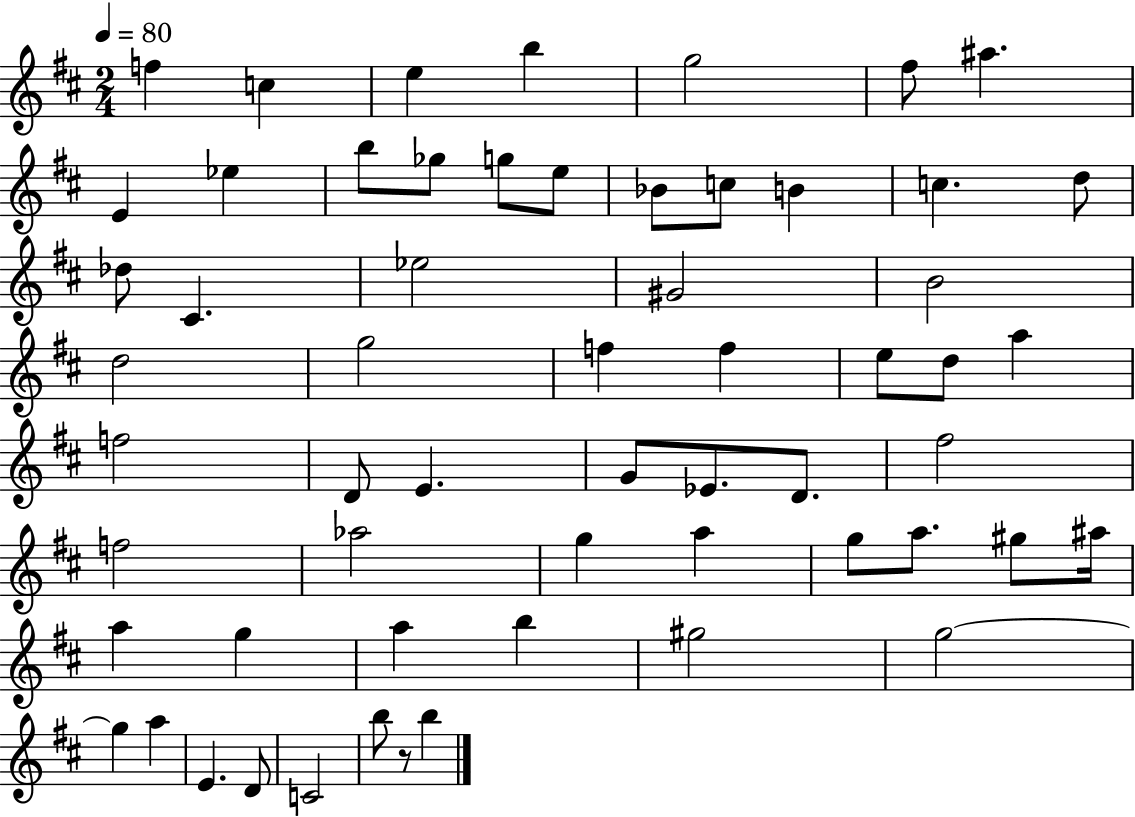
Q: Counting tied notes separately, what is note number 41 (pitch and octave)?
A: A5